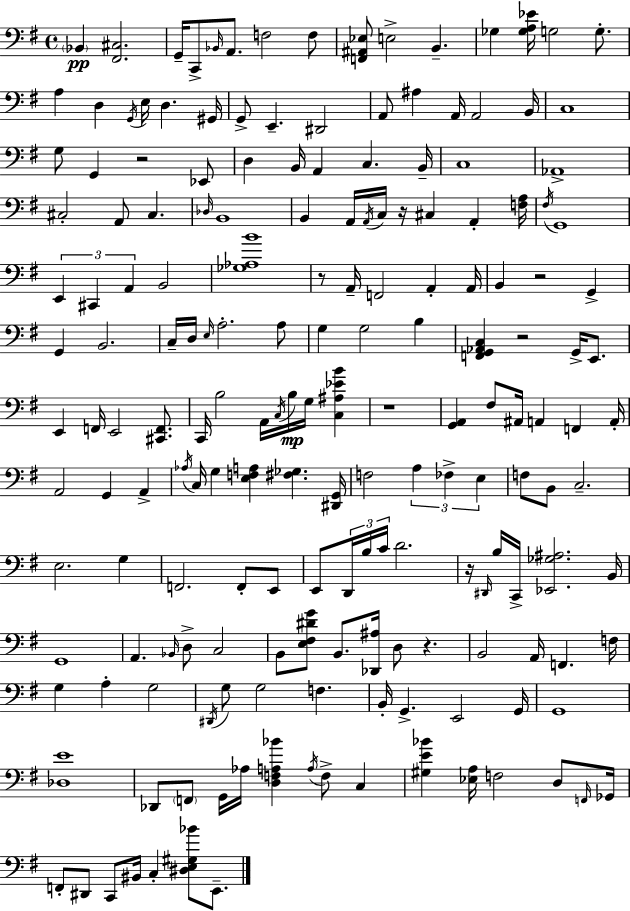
X:1
T:
M:C
L:1/8
K:G clef=bass
!pp!_B,,2 [F,,^C,]6 | !tenuto!G,,/2 !accent!C,, {_B,,/2} A,,3/2 =F,4 =F, | [=F,,^A,,_E,] !accent!=E,4 !tenuto!B,,3 | _G,2 [_G,A,_E]/2 =G,4 .=G,3/2 |
A,2 D,2 {/G,,/2} E,/2 D,3 ^G,,/2 | !accent!G,, !tenuto!E,,3 ^D,,4 | A,, ^A,2 =A,,/2 =A,,4 B,,/2 | C,8 |
G, G,,2 z4 _E,, | D,2 B,,/2 A,,2 C,3 !tenuto!B,,/2 | C,8 | !accent!_A,,8 |
.^C,4 A,, ^C,3 | {_D,/2} B,,8 | B,,2 A,,/2 {/A,,/2} C,/2 z/2 ^C,2 .A,,2 [=F,A,]/2 | {/F,/2} G,,8 |
(3E,,2 ^C,,2 A,,2 B,,4 | [_G,_A,B]8 | z !tenuto!A,,/2 =F,,4 .A,,2 A,,/2 | B,,2 z4 !accent!G,,2 |
G,,2 B,,6 | !tenuto!C,/2 D,/2 {E,/2} .A,6 A, | G,2 G,4 B,2 | [=F,,G,,_A,,C,]2 z4 !accent!G,,/2 E,,3/2 |
E,,2 =F,,/2 E,,4 [^C,,=F,,]3/2 | C,,/2 B,4 A,,/2 {/C,/2} !mp!B,/2 G,/2 [C,^A,_EB]2 | z8 | [G,,A,,]2 F, ^A,,/2 =A,,2 =F,,2 .=A,,/2 |
A,,4 G,,2 !accent!A,,2 | {/_A,/2} C,/2 G,2 [E,=F,=A,]2 [^F,_G,]3 [^D,,=G,,]/2 | =F,4 (3A,2 !accent!_F,2 E,2 | =F, B,, !tenuto!C,6 |
E,6 G,2 | =F,,6 .=F,, E,, | E,, (3D,,/2 B,/2 C/2 D6 | z/2 {^D,,/2} B,/2 !accent!C,,/2 [_E,,_G,^A,]6 B,,/2 |
G,,8 | A,,3 {_B,,/2} !accent!D, C,4 | B,, [E,F,^DG] B,,3/2 [_D,,^A,]/2 =D, z3 | B,,4 A,,/2 =F,,3 =F,/2 |
G,2 .A,2 G,4 | {/^D,,/2} G, G,4 =F,3 | .B,,/2 !accent!G,,3 E,,4 G,,/2 | G,,8 |
[_D,E]8 | _D,, =F,, G,,/2 _A,/2 [=D,=F,=A,_B]2 {/=A,/2} !accent!=F, C,2 | [^G,E_B]2 [_E,A,]/2 =F,4 D, {=F,,/2} _G,,/2 | .=F,, ^D,, C,, ^B,,/2 .C,2 [^D,E,^G,_B] !tenuto!E,,3/2 |]